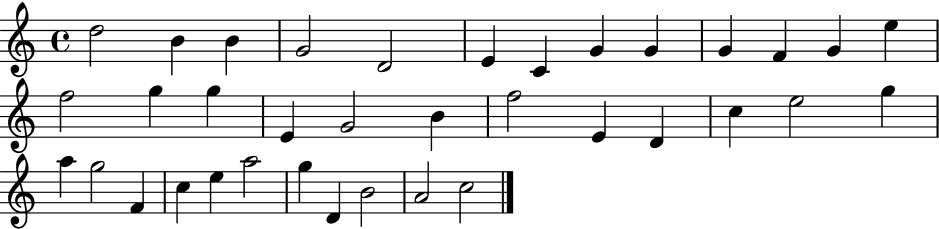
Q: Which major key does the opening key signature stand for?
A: C major